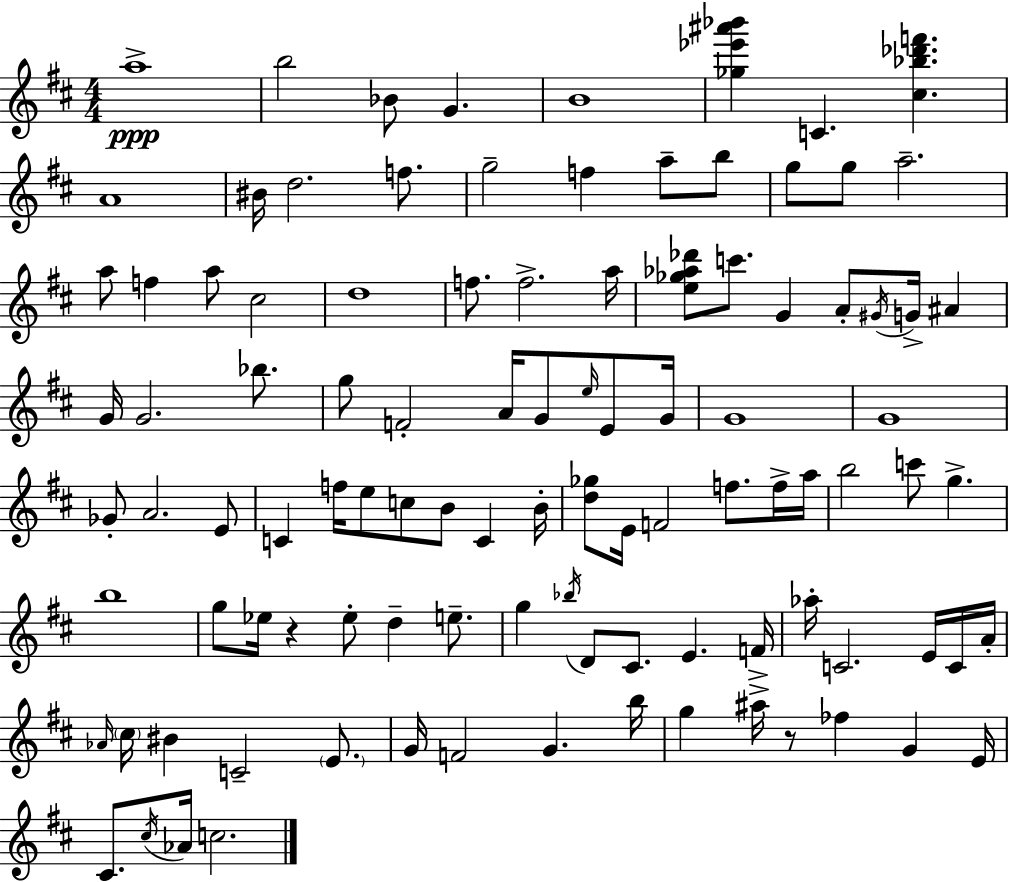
{
  \clef treble
  \numericTimeSignature
  \time 4/4
  \key d \major
  a''1->\ppp | b''2 bes'8 g'4. | b'1 | <ges'' ees''' ais''' bes'''>4 c'4. <cis'' bes'' des''' f'''>4. | \break a'1 | bis'16 d''2. f''8. | g''2-- f''4 a''8-- b''8 | g''8 g''8 a''2.-- | \break a''8 f''4 a''8 cis''2 | d''1 | f''8. f''2.-> a''16 | <e'' ges'' aes'' des'''>8 c'''8. g'4 a'8-. \acciaccatura { gis'16 } g'16-> ais'4 | \break g'16 g'2. bes''8. | g''8 f'2-. a'16 g'8 \grace { e''16 } e'8 g'16 | g'1 | g'1 | \break ges'8-. a'2. e'8 | c'4 f''16 e''8 c''8 b'8 c'4 b'16-. | <d'' ges''>8 e'16 f'2 f''8. f''16-> a''16 | b''2 c'''8 g''4.-> | \break b''1 | g''8 ees''16 r4 ees''8-. d''4-- e''8.-- | g''4 \acciaccatura { bes''16 } d'8 cis'8. e'4. f'16-> | aes''16-. c'2. e'16 c'16 a'16-. | \break \grace { aes'16 } \parenthesize cis''16 bis'4 c'2-- \parenthesize e'8. | g'16 f'2 g'4. b''16 | g''4 ais''16-> r8 fes''4 g'4 e'16 | cis'8. \acciaccatura { cis''16 } aes'16 c''2. | \break \bar "|."
}